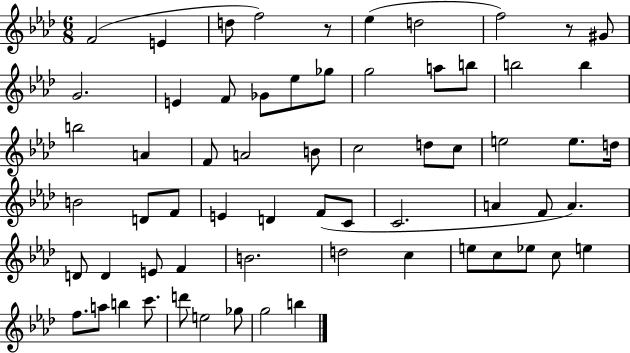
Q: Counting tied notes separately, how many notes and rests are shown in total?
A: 64